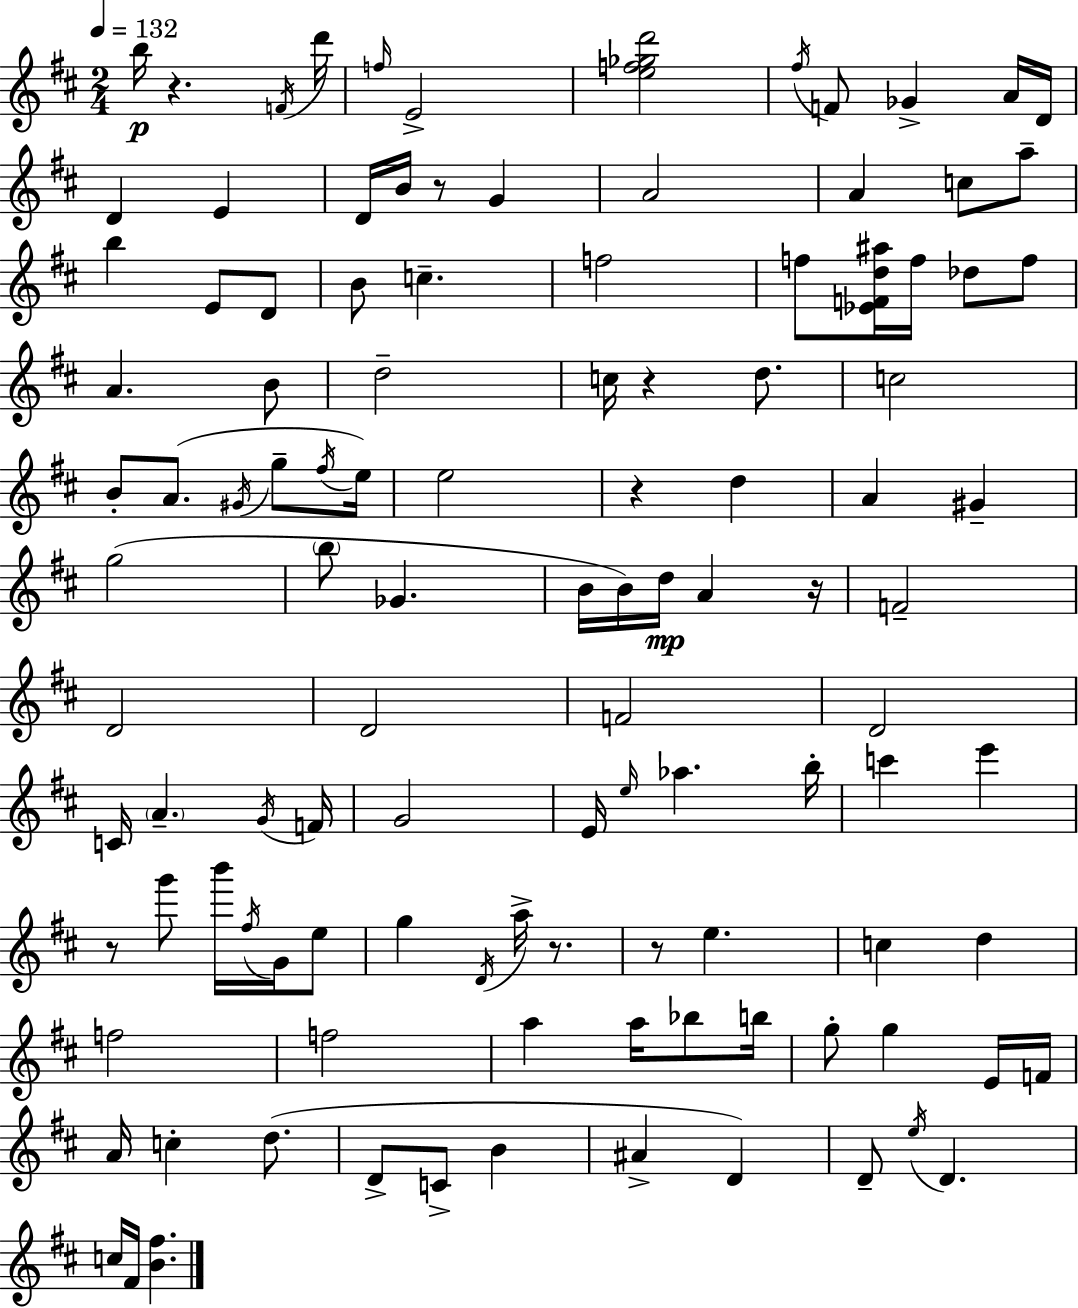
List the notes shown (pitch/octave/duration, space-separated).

B5/s R/q. {F4/s} D6/s {F5/s} E4/h [E5,F5,Gb5,D6]/h {F#5/s} F4/e Gb4/q A4/s D4/s D4/q E4/q D4/s B4/s R/e G4/q A4/h A4/q C5/e A5/e B5/q E4/e D4/e B4/e C5/q. F5/h F5/e [Eb4,F4,D5,A#5]/s F5/s Db5/e F5/e A4/q. B4/e D5/h C5/s R/q D5/e. C5/h B4/e A4/e. {G#4/s} G5/e {F#5/s} E5/s E5/h R/q D5/q A4/q G#4/q G5/h B5/e Gb4/q. B4/s B4/s D5/s A4/q R/s F4/h D4/h D4/h F4/h D4/h C4/s A4/q. {G4/s} F4/s G4/h E4/s {E5/s} Ab5/q. B5/s C6/q E6/q R/e G6/e B6/s {F#5/s} G4/s E5/e G5/q {D4/s} A5/s R/e. R/e E5/q. C5/q D5/q F5/h F5/h A5/q A5/s Bb5/e B5/s G5/e G5/q E4/s F4/s A4/s C5/q D5/e. D4/e C4/e B4/q A#4/q D4/q D4/e {E5/s} D4/q. C5/s F#4/s [B4,F#5]/q.